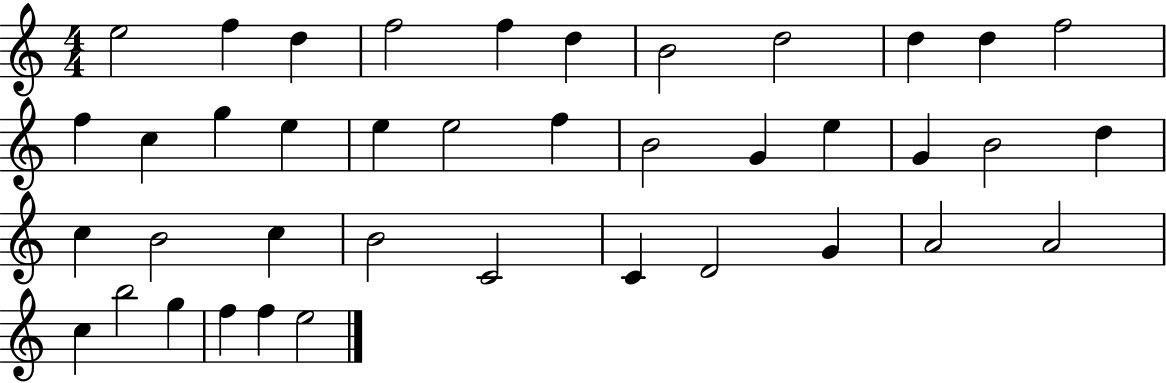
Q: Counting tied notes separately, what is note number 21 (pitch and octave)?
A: E5